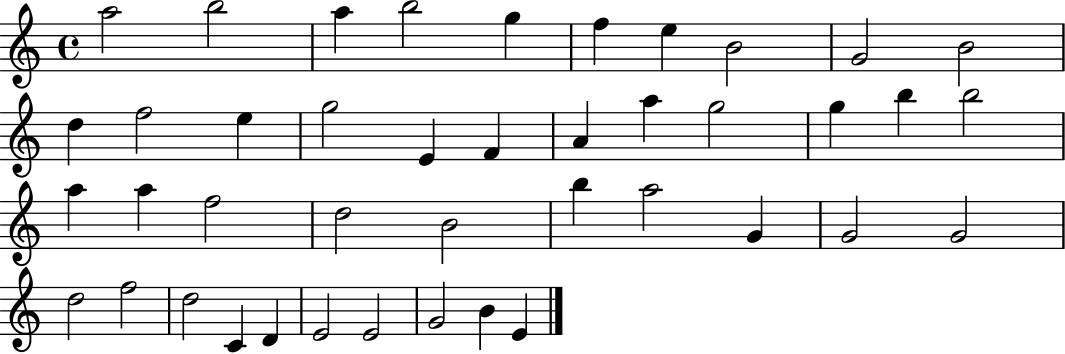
{
  \clef treble
  \time 4/4
  \defaultTimeSignature
  \key c \major
  a''2 b''2 | a''4 b''2 g''4 | f''4 e''4 b'2 | g'2 b'2 | \break d''4 f''2 e''4 | g''2 e'4 f'4 | a'4 a''4 g''2 | g''4 b''4 b''2 | \break a''4 a''4 f''2 | d''2 b'2 | b''4 a''2 g'4 | g'2 g'2 | \break d''2 f''2 | d''2 c'4 d'4 | e'2 e'2 | g'2 b'4 e'4 | \break \bar "|."
}